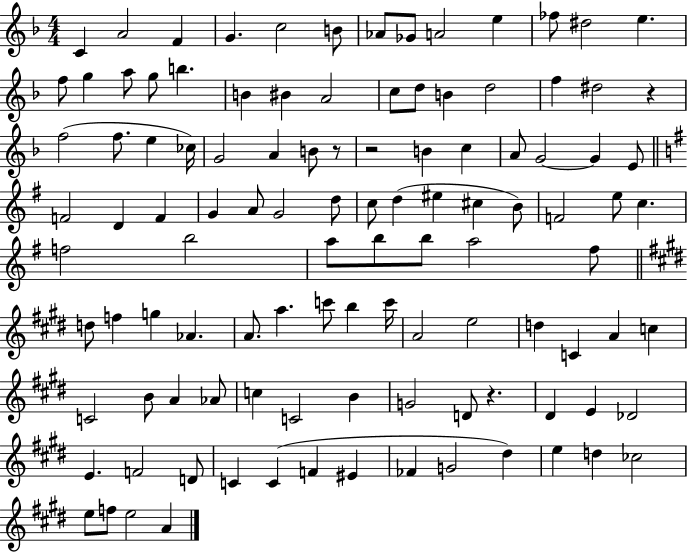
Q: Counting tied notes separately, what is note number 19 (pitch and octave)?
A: B4